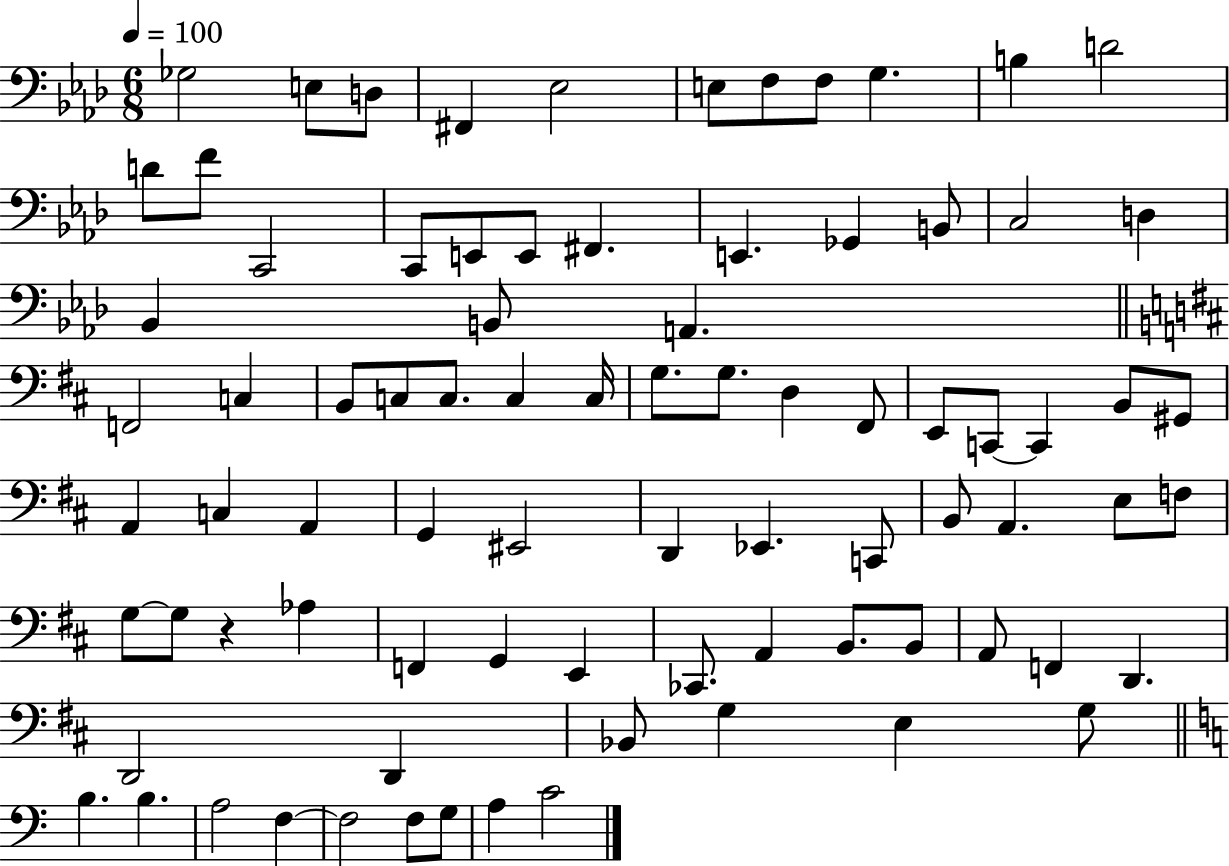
X:1
T:
M:6/8
L:1/8
Q:1/4=100
K:Ab clef=bass
_G,4 =E, =D, | ^F,,2 E,4 | =E, F, F, G,3 | =B,2 =D4 |
=D F C,,4 | C,, =E,, =E,, ^F,,3 | =E,,3 _G,,2 =B,, | C,4 =D,2 |
B,,2 =B,, =A,,3 ||
K:D clef=bass
=F,,4 =C,2 | B,, =C, =C,3/2 =C,2 =C,/2 | G,3/2 G,3/2 D,2 F,, | E,, =C,,- =C,,2 B,, ^G,, |
A,,2 =C,2 A,,2 | G,,2 ^E,,4 | D,,2 _E,,3 =C,, | B,, A,,3 E, =F, |
G,- G, z2 _A,2 | =F,,2 G,,2 E,,2 | _C,,3/2 A,,2 B,,3/2 B,, | A,, =F,,2 D,,3 |
D,,4 D,,2 | _B,, G,2 E,2 G, ||
K:C clef=bass
B,3 B,3 | A,4 F,2- | F,4 F, G, | A,2 C4 |]